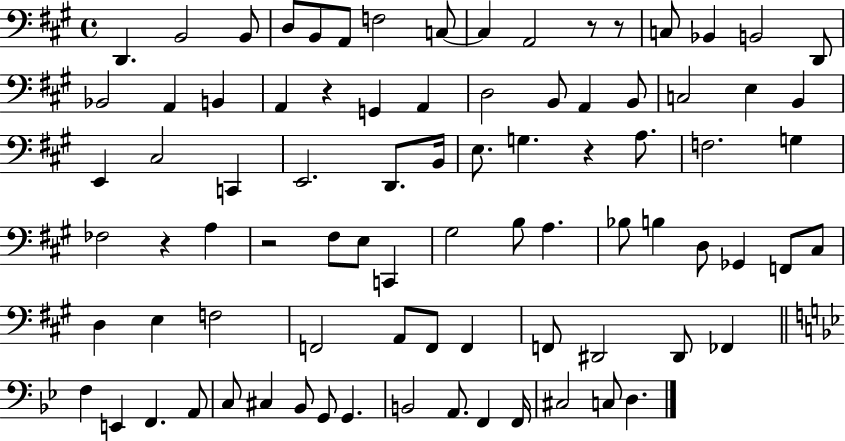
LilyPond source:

{
  \clef bass
  \time 4/4
  \defaultTimeSignature
  \key a \major
  d,4. b,2 b,8 | d8 b,8 a,8 f2 c8~ | c4 a,2 r8 r8 | c8 bes,4 b,2 d,8 | \break bes,2 a,4 b,4 | a,4 r4 g,4 a,4 | d2 b,8 a,4 b,8 | c2 e4 b,4 | \break e,4 cis2 c,4 | e,2. d,8. b,16 | e8. g4. r4 a8. | f2. g4 | \break fes2 r4 a4 | r2 fis8 e8 c,4 | gis2 b8 a4. | bes8 b4 d8 ges,4 f,8 cis8 | \break d4 e4 f2 | f,2 a,8 f,8 f,4 | f,8 dis,2 dis,8 fes,4 | \bar "||" \break \key bes \major f4 e,4 f,4. a,8 | c8 cis4 bes,8 g,8 g,4. | b,2 a,8. f,4 f,16 | cis2 c8 d4. | \break \bar "|."
}